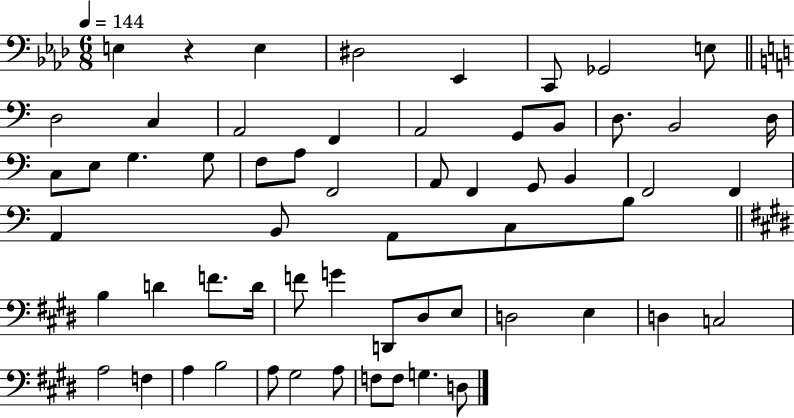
{
  \clef bass
  \numericTimeSignature
  \time 6/8
  \key aes \major
  \tempo 4 = 144
  e4 r4 e4 | dis2 ees,4 | c,8 ges,2 e8 | \bar "||" \break \key c \major d2 c4 | a,2 f,4 | a,2 g,8 b,8 | d8. b,2 d16 | \break c8 e8 g4. g8 | f8 a8 f,2 | a,8 f,4 g,8 b,4 | f,2 f,4 | \break a,4 b,8 a,8 c8 b8 | \bar "||" \break \key e \major b4 d'4 f'8. d'16 | f'8 g'4 d,8 dis8 e8 | d2 e4 | d4 c2 | \break a2 f4 | a4 b2 | a8 gis2 a8 | f8 f8 g4. d8 | \break \bar "|."
}